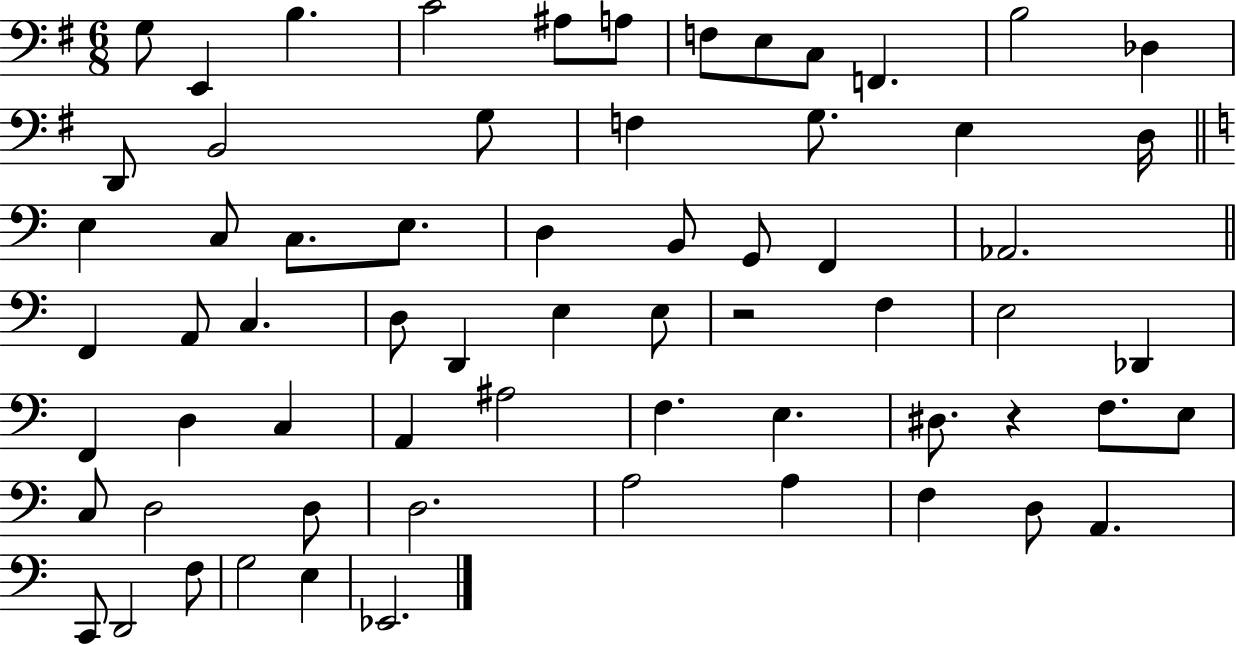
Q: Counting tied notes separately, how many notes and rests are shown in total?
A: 65